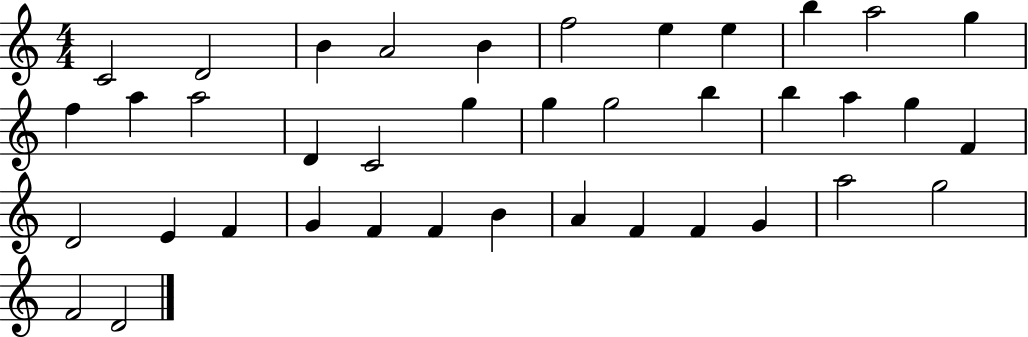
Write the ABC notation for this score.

X:1
T:
M:4/4
L:1/8
K:C
C4 D4 | B2 A4 B2 | f4 e2 e2 | b2 a4 g2 |
f2 a2 a4 | D2 C4 g2 | g2 g4 b2 | b2 a2 g2 F2 |
D4 E2 F2 | G2 F2 F2 B2 | A2 F2 F2 G2 | a4 g4 |
F4 D4 |]